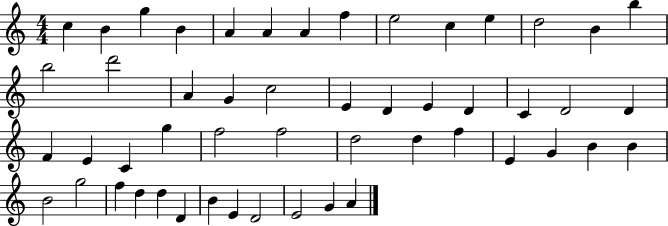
{
  \clef treble
  \numericTimeSignature
  \time 4/4
  \key c \major
  c''4 b'4 g''4 b'4 | a'4 a'4 a'4 f''4 | e''2 c''4 e''4 | d''2 b'4 b''4 | \break b''2 d'''2 | a'4 g'4 c''2 | e'4 d'4 e'4 d'4 | c'4 d'2 d'4 | \break f'4 e'4 c'4 g''4 | f''2 f''2 | d''2 d''4 f''4 | e'4 g'4 b'4 b'4 | \break b'2 g''2 | f''4 d''4 d''4 d'4 | b'4 e'4 d'2 | e'2 g'4 a'4 | \break \bar "|."
}